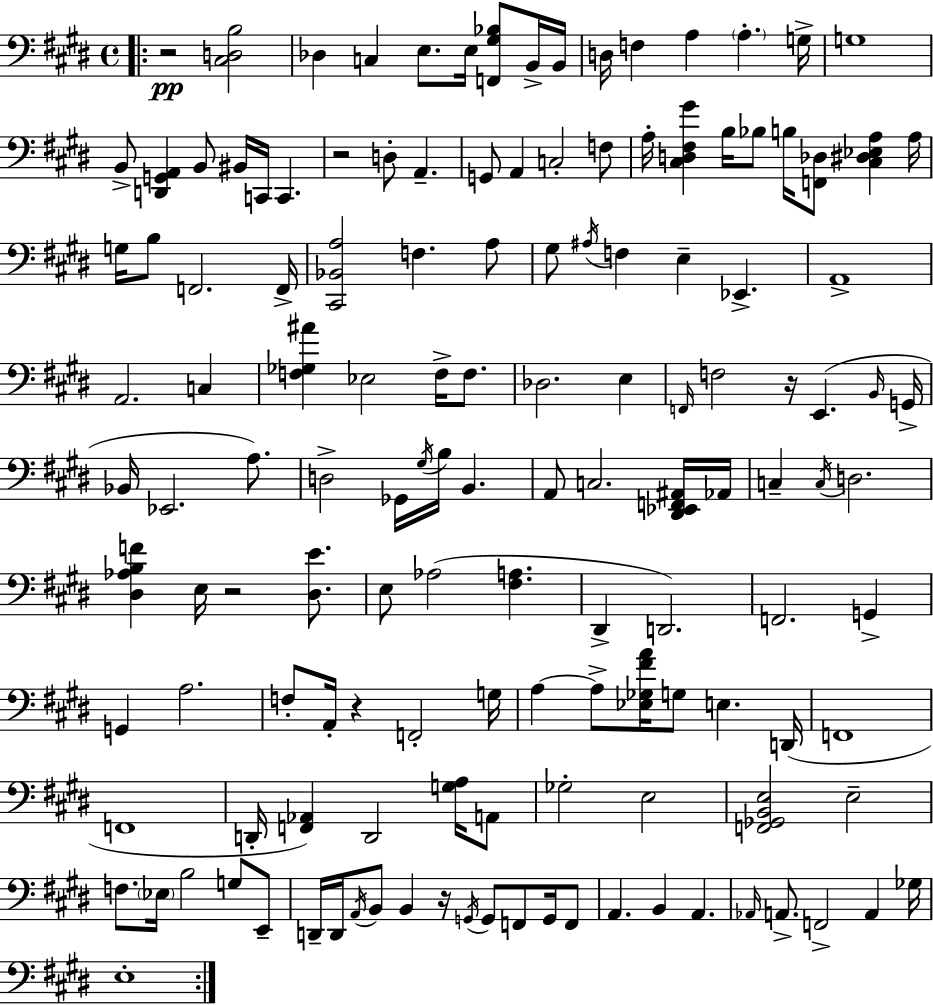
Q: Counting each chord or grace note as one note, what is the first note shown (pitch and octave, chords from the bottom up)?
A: [C#3,D3,B3]